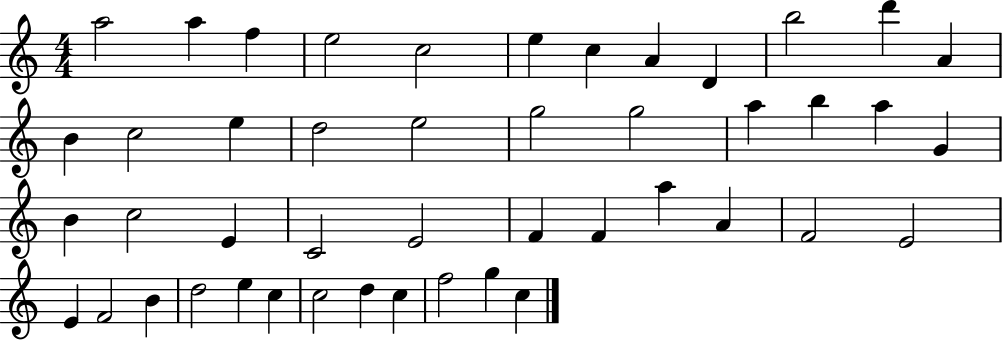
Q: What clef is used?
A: treble